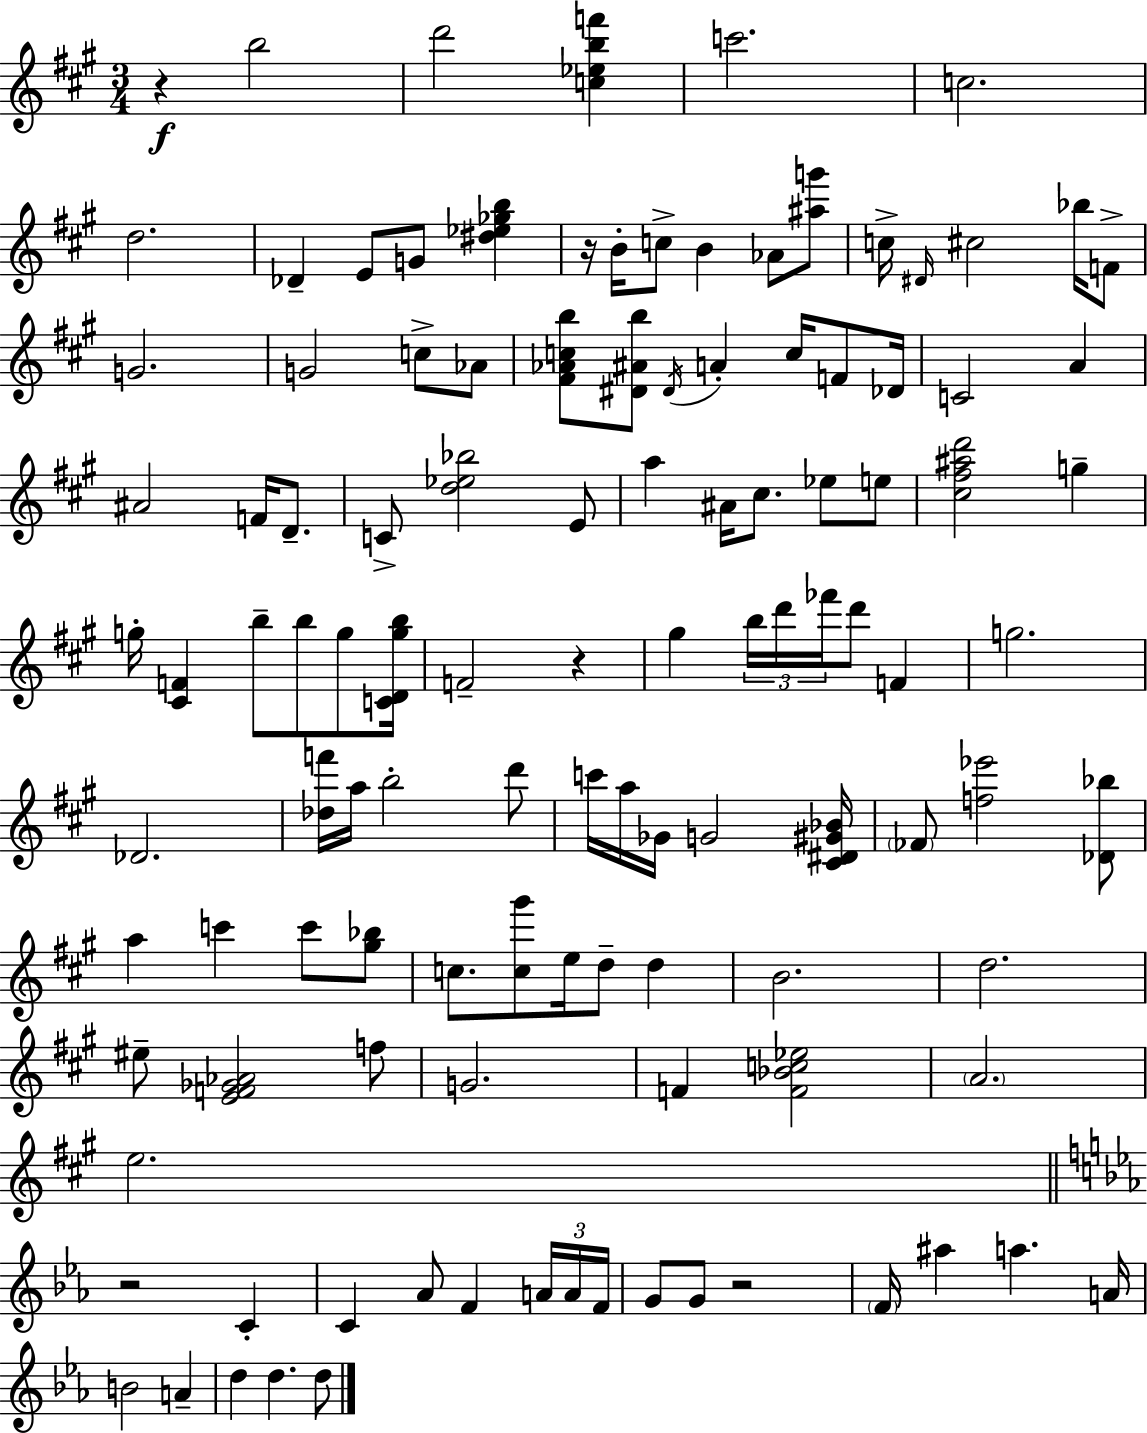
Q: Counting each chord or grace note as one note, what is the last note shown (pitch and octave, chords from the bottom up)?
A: D5